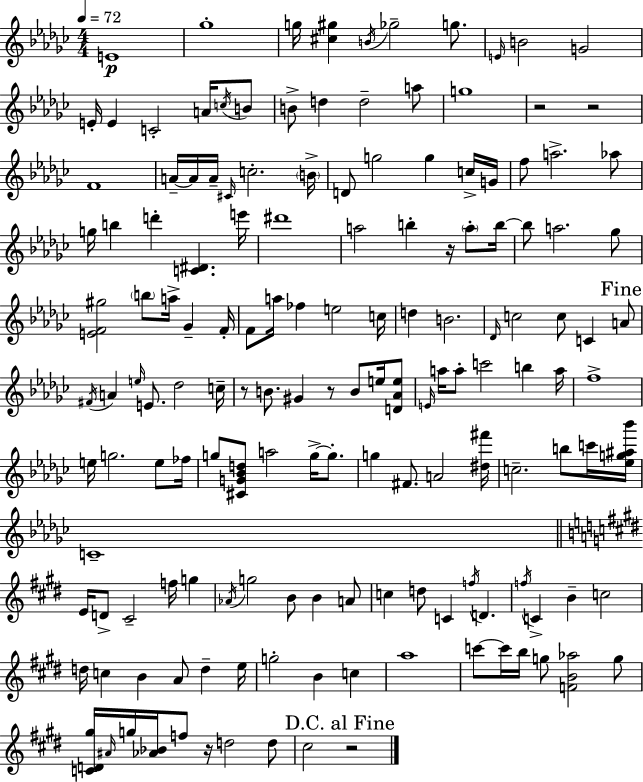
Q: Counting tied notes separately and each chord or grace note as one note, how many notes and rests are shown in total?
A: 152